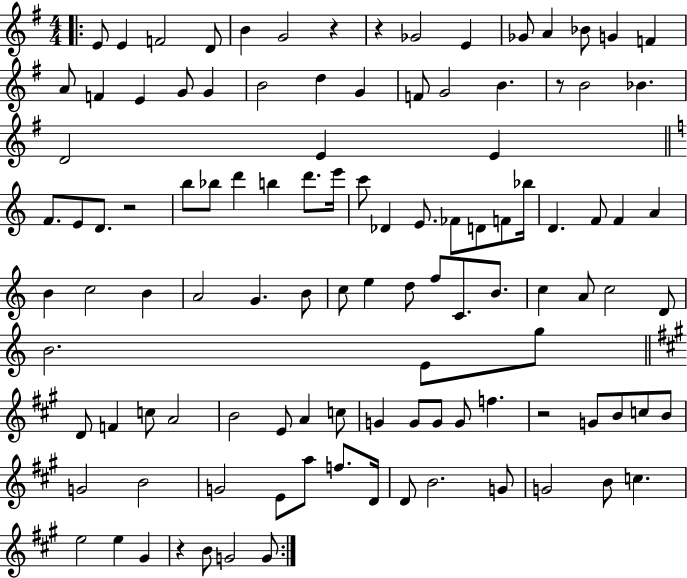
E4/e E4/q F4/h D4/e B4/q G4/h R/q R/q Gb4/h E4/q Gb4/e A4/q Bb4/e G4/q F4/q A4/e F4/q E4/q G4/e G4/q B4/h D5/q G4/q F4/e G4/h B4/q. R/e B4/h Bb4/q. D4/h E4/q E4/q F4/e. E4/e D4/e. R/h B5/e Bb5/e D6/q B5/q D6/e. E6/s C6/e Db4/q E4/e. Fb4/e D4/e F4/e Bb5/s D4/q. F4/e F4/q A4/q B4/q C5/h B4/q A4/h G4/q. B4/e C5/e E5/q D5/e F5/e C4/e. B4/e. C5/q A4/e C5/h D4/e B4/h. E4/e G5/e D4/e F4/q C5/e A4/h B4/h E4/e A4/q C5/e G4/q G4/e G4/e G4/e F5/q. R/h G4/e B4/e C5/e B4/e G4/h B4/h G4/h E4/e A5/e F5/e. D4/s D4/e B4/h. G4/e G4/h B4/e C5/q. E5/h E5/q G#4/q R/q B4/e G4/h G4/e